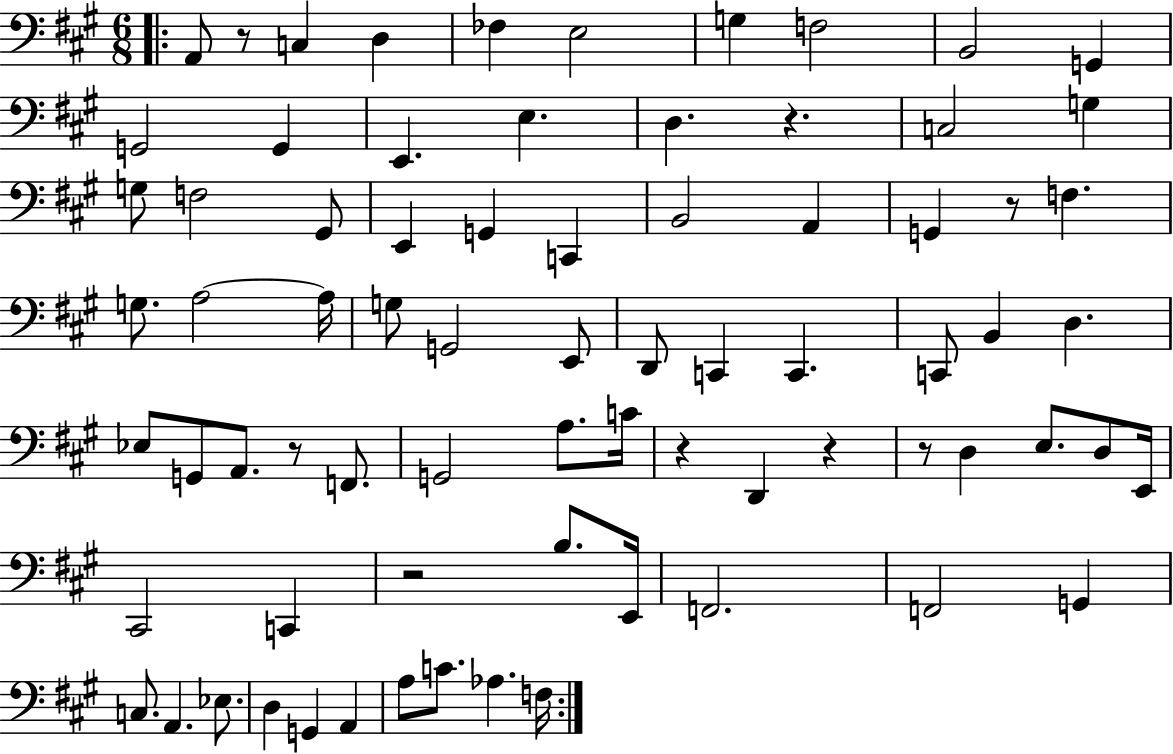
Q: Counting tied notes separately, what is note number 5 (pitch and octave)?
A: E3